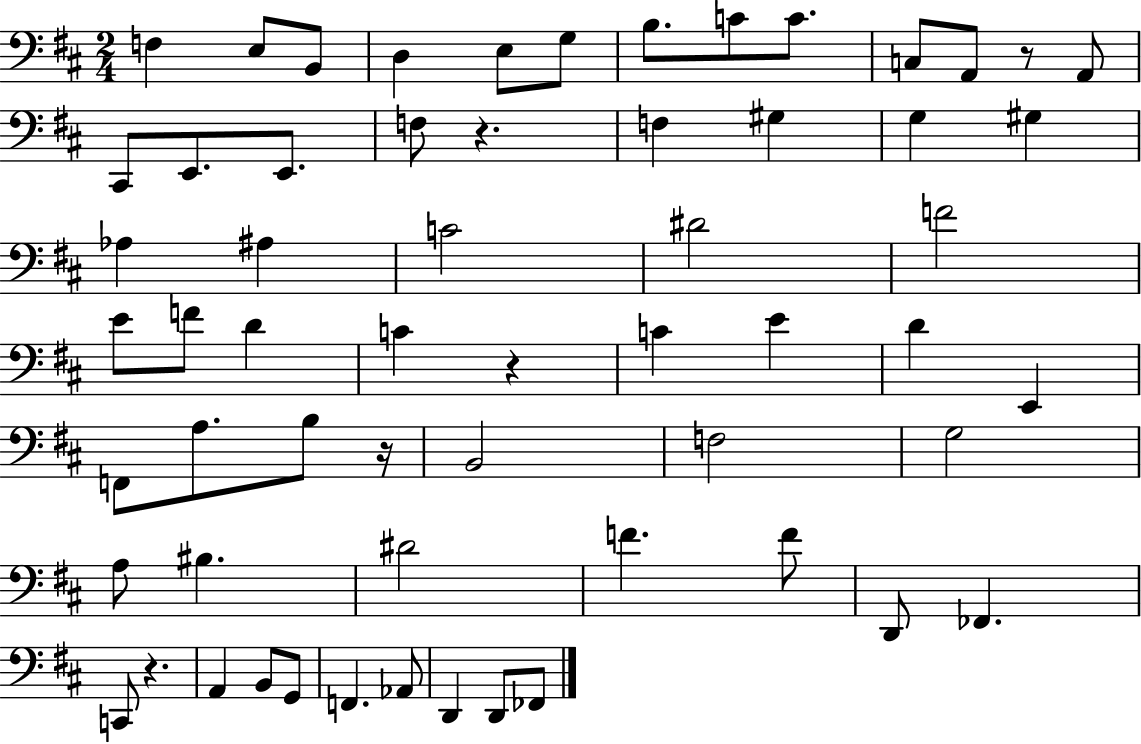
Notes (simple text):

F3/q E3/e B2/e D3/q E3/e G3/e B3/e. C4/e C4/e. C3/e A2/e R/e A2/e C#2/e E2/e. E2/e. F3/e R/q. F3/q G#3/q G3/q G#3/q Ab3/q A#3/q C4/h D#4/h F4/h E4/e F4/e D4/q C4/q R/q C4/q E4/q D4/q E2/q F2/e A3/e. B3/e R/s B2/h F3/h G3/h A3/e B#3/q. D#4/h F4/q. F4/e D2/e Fb2/q. C2/e R/q. A2/q B2/e G2/e F2/q. Ab2/e D2/q D2/e Fb2/e